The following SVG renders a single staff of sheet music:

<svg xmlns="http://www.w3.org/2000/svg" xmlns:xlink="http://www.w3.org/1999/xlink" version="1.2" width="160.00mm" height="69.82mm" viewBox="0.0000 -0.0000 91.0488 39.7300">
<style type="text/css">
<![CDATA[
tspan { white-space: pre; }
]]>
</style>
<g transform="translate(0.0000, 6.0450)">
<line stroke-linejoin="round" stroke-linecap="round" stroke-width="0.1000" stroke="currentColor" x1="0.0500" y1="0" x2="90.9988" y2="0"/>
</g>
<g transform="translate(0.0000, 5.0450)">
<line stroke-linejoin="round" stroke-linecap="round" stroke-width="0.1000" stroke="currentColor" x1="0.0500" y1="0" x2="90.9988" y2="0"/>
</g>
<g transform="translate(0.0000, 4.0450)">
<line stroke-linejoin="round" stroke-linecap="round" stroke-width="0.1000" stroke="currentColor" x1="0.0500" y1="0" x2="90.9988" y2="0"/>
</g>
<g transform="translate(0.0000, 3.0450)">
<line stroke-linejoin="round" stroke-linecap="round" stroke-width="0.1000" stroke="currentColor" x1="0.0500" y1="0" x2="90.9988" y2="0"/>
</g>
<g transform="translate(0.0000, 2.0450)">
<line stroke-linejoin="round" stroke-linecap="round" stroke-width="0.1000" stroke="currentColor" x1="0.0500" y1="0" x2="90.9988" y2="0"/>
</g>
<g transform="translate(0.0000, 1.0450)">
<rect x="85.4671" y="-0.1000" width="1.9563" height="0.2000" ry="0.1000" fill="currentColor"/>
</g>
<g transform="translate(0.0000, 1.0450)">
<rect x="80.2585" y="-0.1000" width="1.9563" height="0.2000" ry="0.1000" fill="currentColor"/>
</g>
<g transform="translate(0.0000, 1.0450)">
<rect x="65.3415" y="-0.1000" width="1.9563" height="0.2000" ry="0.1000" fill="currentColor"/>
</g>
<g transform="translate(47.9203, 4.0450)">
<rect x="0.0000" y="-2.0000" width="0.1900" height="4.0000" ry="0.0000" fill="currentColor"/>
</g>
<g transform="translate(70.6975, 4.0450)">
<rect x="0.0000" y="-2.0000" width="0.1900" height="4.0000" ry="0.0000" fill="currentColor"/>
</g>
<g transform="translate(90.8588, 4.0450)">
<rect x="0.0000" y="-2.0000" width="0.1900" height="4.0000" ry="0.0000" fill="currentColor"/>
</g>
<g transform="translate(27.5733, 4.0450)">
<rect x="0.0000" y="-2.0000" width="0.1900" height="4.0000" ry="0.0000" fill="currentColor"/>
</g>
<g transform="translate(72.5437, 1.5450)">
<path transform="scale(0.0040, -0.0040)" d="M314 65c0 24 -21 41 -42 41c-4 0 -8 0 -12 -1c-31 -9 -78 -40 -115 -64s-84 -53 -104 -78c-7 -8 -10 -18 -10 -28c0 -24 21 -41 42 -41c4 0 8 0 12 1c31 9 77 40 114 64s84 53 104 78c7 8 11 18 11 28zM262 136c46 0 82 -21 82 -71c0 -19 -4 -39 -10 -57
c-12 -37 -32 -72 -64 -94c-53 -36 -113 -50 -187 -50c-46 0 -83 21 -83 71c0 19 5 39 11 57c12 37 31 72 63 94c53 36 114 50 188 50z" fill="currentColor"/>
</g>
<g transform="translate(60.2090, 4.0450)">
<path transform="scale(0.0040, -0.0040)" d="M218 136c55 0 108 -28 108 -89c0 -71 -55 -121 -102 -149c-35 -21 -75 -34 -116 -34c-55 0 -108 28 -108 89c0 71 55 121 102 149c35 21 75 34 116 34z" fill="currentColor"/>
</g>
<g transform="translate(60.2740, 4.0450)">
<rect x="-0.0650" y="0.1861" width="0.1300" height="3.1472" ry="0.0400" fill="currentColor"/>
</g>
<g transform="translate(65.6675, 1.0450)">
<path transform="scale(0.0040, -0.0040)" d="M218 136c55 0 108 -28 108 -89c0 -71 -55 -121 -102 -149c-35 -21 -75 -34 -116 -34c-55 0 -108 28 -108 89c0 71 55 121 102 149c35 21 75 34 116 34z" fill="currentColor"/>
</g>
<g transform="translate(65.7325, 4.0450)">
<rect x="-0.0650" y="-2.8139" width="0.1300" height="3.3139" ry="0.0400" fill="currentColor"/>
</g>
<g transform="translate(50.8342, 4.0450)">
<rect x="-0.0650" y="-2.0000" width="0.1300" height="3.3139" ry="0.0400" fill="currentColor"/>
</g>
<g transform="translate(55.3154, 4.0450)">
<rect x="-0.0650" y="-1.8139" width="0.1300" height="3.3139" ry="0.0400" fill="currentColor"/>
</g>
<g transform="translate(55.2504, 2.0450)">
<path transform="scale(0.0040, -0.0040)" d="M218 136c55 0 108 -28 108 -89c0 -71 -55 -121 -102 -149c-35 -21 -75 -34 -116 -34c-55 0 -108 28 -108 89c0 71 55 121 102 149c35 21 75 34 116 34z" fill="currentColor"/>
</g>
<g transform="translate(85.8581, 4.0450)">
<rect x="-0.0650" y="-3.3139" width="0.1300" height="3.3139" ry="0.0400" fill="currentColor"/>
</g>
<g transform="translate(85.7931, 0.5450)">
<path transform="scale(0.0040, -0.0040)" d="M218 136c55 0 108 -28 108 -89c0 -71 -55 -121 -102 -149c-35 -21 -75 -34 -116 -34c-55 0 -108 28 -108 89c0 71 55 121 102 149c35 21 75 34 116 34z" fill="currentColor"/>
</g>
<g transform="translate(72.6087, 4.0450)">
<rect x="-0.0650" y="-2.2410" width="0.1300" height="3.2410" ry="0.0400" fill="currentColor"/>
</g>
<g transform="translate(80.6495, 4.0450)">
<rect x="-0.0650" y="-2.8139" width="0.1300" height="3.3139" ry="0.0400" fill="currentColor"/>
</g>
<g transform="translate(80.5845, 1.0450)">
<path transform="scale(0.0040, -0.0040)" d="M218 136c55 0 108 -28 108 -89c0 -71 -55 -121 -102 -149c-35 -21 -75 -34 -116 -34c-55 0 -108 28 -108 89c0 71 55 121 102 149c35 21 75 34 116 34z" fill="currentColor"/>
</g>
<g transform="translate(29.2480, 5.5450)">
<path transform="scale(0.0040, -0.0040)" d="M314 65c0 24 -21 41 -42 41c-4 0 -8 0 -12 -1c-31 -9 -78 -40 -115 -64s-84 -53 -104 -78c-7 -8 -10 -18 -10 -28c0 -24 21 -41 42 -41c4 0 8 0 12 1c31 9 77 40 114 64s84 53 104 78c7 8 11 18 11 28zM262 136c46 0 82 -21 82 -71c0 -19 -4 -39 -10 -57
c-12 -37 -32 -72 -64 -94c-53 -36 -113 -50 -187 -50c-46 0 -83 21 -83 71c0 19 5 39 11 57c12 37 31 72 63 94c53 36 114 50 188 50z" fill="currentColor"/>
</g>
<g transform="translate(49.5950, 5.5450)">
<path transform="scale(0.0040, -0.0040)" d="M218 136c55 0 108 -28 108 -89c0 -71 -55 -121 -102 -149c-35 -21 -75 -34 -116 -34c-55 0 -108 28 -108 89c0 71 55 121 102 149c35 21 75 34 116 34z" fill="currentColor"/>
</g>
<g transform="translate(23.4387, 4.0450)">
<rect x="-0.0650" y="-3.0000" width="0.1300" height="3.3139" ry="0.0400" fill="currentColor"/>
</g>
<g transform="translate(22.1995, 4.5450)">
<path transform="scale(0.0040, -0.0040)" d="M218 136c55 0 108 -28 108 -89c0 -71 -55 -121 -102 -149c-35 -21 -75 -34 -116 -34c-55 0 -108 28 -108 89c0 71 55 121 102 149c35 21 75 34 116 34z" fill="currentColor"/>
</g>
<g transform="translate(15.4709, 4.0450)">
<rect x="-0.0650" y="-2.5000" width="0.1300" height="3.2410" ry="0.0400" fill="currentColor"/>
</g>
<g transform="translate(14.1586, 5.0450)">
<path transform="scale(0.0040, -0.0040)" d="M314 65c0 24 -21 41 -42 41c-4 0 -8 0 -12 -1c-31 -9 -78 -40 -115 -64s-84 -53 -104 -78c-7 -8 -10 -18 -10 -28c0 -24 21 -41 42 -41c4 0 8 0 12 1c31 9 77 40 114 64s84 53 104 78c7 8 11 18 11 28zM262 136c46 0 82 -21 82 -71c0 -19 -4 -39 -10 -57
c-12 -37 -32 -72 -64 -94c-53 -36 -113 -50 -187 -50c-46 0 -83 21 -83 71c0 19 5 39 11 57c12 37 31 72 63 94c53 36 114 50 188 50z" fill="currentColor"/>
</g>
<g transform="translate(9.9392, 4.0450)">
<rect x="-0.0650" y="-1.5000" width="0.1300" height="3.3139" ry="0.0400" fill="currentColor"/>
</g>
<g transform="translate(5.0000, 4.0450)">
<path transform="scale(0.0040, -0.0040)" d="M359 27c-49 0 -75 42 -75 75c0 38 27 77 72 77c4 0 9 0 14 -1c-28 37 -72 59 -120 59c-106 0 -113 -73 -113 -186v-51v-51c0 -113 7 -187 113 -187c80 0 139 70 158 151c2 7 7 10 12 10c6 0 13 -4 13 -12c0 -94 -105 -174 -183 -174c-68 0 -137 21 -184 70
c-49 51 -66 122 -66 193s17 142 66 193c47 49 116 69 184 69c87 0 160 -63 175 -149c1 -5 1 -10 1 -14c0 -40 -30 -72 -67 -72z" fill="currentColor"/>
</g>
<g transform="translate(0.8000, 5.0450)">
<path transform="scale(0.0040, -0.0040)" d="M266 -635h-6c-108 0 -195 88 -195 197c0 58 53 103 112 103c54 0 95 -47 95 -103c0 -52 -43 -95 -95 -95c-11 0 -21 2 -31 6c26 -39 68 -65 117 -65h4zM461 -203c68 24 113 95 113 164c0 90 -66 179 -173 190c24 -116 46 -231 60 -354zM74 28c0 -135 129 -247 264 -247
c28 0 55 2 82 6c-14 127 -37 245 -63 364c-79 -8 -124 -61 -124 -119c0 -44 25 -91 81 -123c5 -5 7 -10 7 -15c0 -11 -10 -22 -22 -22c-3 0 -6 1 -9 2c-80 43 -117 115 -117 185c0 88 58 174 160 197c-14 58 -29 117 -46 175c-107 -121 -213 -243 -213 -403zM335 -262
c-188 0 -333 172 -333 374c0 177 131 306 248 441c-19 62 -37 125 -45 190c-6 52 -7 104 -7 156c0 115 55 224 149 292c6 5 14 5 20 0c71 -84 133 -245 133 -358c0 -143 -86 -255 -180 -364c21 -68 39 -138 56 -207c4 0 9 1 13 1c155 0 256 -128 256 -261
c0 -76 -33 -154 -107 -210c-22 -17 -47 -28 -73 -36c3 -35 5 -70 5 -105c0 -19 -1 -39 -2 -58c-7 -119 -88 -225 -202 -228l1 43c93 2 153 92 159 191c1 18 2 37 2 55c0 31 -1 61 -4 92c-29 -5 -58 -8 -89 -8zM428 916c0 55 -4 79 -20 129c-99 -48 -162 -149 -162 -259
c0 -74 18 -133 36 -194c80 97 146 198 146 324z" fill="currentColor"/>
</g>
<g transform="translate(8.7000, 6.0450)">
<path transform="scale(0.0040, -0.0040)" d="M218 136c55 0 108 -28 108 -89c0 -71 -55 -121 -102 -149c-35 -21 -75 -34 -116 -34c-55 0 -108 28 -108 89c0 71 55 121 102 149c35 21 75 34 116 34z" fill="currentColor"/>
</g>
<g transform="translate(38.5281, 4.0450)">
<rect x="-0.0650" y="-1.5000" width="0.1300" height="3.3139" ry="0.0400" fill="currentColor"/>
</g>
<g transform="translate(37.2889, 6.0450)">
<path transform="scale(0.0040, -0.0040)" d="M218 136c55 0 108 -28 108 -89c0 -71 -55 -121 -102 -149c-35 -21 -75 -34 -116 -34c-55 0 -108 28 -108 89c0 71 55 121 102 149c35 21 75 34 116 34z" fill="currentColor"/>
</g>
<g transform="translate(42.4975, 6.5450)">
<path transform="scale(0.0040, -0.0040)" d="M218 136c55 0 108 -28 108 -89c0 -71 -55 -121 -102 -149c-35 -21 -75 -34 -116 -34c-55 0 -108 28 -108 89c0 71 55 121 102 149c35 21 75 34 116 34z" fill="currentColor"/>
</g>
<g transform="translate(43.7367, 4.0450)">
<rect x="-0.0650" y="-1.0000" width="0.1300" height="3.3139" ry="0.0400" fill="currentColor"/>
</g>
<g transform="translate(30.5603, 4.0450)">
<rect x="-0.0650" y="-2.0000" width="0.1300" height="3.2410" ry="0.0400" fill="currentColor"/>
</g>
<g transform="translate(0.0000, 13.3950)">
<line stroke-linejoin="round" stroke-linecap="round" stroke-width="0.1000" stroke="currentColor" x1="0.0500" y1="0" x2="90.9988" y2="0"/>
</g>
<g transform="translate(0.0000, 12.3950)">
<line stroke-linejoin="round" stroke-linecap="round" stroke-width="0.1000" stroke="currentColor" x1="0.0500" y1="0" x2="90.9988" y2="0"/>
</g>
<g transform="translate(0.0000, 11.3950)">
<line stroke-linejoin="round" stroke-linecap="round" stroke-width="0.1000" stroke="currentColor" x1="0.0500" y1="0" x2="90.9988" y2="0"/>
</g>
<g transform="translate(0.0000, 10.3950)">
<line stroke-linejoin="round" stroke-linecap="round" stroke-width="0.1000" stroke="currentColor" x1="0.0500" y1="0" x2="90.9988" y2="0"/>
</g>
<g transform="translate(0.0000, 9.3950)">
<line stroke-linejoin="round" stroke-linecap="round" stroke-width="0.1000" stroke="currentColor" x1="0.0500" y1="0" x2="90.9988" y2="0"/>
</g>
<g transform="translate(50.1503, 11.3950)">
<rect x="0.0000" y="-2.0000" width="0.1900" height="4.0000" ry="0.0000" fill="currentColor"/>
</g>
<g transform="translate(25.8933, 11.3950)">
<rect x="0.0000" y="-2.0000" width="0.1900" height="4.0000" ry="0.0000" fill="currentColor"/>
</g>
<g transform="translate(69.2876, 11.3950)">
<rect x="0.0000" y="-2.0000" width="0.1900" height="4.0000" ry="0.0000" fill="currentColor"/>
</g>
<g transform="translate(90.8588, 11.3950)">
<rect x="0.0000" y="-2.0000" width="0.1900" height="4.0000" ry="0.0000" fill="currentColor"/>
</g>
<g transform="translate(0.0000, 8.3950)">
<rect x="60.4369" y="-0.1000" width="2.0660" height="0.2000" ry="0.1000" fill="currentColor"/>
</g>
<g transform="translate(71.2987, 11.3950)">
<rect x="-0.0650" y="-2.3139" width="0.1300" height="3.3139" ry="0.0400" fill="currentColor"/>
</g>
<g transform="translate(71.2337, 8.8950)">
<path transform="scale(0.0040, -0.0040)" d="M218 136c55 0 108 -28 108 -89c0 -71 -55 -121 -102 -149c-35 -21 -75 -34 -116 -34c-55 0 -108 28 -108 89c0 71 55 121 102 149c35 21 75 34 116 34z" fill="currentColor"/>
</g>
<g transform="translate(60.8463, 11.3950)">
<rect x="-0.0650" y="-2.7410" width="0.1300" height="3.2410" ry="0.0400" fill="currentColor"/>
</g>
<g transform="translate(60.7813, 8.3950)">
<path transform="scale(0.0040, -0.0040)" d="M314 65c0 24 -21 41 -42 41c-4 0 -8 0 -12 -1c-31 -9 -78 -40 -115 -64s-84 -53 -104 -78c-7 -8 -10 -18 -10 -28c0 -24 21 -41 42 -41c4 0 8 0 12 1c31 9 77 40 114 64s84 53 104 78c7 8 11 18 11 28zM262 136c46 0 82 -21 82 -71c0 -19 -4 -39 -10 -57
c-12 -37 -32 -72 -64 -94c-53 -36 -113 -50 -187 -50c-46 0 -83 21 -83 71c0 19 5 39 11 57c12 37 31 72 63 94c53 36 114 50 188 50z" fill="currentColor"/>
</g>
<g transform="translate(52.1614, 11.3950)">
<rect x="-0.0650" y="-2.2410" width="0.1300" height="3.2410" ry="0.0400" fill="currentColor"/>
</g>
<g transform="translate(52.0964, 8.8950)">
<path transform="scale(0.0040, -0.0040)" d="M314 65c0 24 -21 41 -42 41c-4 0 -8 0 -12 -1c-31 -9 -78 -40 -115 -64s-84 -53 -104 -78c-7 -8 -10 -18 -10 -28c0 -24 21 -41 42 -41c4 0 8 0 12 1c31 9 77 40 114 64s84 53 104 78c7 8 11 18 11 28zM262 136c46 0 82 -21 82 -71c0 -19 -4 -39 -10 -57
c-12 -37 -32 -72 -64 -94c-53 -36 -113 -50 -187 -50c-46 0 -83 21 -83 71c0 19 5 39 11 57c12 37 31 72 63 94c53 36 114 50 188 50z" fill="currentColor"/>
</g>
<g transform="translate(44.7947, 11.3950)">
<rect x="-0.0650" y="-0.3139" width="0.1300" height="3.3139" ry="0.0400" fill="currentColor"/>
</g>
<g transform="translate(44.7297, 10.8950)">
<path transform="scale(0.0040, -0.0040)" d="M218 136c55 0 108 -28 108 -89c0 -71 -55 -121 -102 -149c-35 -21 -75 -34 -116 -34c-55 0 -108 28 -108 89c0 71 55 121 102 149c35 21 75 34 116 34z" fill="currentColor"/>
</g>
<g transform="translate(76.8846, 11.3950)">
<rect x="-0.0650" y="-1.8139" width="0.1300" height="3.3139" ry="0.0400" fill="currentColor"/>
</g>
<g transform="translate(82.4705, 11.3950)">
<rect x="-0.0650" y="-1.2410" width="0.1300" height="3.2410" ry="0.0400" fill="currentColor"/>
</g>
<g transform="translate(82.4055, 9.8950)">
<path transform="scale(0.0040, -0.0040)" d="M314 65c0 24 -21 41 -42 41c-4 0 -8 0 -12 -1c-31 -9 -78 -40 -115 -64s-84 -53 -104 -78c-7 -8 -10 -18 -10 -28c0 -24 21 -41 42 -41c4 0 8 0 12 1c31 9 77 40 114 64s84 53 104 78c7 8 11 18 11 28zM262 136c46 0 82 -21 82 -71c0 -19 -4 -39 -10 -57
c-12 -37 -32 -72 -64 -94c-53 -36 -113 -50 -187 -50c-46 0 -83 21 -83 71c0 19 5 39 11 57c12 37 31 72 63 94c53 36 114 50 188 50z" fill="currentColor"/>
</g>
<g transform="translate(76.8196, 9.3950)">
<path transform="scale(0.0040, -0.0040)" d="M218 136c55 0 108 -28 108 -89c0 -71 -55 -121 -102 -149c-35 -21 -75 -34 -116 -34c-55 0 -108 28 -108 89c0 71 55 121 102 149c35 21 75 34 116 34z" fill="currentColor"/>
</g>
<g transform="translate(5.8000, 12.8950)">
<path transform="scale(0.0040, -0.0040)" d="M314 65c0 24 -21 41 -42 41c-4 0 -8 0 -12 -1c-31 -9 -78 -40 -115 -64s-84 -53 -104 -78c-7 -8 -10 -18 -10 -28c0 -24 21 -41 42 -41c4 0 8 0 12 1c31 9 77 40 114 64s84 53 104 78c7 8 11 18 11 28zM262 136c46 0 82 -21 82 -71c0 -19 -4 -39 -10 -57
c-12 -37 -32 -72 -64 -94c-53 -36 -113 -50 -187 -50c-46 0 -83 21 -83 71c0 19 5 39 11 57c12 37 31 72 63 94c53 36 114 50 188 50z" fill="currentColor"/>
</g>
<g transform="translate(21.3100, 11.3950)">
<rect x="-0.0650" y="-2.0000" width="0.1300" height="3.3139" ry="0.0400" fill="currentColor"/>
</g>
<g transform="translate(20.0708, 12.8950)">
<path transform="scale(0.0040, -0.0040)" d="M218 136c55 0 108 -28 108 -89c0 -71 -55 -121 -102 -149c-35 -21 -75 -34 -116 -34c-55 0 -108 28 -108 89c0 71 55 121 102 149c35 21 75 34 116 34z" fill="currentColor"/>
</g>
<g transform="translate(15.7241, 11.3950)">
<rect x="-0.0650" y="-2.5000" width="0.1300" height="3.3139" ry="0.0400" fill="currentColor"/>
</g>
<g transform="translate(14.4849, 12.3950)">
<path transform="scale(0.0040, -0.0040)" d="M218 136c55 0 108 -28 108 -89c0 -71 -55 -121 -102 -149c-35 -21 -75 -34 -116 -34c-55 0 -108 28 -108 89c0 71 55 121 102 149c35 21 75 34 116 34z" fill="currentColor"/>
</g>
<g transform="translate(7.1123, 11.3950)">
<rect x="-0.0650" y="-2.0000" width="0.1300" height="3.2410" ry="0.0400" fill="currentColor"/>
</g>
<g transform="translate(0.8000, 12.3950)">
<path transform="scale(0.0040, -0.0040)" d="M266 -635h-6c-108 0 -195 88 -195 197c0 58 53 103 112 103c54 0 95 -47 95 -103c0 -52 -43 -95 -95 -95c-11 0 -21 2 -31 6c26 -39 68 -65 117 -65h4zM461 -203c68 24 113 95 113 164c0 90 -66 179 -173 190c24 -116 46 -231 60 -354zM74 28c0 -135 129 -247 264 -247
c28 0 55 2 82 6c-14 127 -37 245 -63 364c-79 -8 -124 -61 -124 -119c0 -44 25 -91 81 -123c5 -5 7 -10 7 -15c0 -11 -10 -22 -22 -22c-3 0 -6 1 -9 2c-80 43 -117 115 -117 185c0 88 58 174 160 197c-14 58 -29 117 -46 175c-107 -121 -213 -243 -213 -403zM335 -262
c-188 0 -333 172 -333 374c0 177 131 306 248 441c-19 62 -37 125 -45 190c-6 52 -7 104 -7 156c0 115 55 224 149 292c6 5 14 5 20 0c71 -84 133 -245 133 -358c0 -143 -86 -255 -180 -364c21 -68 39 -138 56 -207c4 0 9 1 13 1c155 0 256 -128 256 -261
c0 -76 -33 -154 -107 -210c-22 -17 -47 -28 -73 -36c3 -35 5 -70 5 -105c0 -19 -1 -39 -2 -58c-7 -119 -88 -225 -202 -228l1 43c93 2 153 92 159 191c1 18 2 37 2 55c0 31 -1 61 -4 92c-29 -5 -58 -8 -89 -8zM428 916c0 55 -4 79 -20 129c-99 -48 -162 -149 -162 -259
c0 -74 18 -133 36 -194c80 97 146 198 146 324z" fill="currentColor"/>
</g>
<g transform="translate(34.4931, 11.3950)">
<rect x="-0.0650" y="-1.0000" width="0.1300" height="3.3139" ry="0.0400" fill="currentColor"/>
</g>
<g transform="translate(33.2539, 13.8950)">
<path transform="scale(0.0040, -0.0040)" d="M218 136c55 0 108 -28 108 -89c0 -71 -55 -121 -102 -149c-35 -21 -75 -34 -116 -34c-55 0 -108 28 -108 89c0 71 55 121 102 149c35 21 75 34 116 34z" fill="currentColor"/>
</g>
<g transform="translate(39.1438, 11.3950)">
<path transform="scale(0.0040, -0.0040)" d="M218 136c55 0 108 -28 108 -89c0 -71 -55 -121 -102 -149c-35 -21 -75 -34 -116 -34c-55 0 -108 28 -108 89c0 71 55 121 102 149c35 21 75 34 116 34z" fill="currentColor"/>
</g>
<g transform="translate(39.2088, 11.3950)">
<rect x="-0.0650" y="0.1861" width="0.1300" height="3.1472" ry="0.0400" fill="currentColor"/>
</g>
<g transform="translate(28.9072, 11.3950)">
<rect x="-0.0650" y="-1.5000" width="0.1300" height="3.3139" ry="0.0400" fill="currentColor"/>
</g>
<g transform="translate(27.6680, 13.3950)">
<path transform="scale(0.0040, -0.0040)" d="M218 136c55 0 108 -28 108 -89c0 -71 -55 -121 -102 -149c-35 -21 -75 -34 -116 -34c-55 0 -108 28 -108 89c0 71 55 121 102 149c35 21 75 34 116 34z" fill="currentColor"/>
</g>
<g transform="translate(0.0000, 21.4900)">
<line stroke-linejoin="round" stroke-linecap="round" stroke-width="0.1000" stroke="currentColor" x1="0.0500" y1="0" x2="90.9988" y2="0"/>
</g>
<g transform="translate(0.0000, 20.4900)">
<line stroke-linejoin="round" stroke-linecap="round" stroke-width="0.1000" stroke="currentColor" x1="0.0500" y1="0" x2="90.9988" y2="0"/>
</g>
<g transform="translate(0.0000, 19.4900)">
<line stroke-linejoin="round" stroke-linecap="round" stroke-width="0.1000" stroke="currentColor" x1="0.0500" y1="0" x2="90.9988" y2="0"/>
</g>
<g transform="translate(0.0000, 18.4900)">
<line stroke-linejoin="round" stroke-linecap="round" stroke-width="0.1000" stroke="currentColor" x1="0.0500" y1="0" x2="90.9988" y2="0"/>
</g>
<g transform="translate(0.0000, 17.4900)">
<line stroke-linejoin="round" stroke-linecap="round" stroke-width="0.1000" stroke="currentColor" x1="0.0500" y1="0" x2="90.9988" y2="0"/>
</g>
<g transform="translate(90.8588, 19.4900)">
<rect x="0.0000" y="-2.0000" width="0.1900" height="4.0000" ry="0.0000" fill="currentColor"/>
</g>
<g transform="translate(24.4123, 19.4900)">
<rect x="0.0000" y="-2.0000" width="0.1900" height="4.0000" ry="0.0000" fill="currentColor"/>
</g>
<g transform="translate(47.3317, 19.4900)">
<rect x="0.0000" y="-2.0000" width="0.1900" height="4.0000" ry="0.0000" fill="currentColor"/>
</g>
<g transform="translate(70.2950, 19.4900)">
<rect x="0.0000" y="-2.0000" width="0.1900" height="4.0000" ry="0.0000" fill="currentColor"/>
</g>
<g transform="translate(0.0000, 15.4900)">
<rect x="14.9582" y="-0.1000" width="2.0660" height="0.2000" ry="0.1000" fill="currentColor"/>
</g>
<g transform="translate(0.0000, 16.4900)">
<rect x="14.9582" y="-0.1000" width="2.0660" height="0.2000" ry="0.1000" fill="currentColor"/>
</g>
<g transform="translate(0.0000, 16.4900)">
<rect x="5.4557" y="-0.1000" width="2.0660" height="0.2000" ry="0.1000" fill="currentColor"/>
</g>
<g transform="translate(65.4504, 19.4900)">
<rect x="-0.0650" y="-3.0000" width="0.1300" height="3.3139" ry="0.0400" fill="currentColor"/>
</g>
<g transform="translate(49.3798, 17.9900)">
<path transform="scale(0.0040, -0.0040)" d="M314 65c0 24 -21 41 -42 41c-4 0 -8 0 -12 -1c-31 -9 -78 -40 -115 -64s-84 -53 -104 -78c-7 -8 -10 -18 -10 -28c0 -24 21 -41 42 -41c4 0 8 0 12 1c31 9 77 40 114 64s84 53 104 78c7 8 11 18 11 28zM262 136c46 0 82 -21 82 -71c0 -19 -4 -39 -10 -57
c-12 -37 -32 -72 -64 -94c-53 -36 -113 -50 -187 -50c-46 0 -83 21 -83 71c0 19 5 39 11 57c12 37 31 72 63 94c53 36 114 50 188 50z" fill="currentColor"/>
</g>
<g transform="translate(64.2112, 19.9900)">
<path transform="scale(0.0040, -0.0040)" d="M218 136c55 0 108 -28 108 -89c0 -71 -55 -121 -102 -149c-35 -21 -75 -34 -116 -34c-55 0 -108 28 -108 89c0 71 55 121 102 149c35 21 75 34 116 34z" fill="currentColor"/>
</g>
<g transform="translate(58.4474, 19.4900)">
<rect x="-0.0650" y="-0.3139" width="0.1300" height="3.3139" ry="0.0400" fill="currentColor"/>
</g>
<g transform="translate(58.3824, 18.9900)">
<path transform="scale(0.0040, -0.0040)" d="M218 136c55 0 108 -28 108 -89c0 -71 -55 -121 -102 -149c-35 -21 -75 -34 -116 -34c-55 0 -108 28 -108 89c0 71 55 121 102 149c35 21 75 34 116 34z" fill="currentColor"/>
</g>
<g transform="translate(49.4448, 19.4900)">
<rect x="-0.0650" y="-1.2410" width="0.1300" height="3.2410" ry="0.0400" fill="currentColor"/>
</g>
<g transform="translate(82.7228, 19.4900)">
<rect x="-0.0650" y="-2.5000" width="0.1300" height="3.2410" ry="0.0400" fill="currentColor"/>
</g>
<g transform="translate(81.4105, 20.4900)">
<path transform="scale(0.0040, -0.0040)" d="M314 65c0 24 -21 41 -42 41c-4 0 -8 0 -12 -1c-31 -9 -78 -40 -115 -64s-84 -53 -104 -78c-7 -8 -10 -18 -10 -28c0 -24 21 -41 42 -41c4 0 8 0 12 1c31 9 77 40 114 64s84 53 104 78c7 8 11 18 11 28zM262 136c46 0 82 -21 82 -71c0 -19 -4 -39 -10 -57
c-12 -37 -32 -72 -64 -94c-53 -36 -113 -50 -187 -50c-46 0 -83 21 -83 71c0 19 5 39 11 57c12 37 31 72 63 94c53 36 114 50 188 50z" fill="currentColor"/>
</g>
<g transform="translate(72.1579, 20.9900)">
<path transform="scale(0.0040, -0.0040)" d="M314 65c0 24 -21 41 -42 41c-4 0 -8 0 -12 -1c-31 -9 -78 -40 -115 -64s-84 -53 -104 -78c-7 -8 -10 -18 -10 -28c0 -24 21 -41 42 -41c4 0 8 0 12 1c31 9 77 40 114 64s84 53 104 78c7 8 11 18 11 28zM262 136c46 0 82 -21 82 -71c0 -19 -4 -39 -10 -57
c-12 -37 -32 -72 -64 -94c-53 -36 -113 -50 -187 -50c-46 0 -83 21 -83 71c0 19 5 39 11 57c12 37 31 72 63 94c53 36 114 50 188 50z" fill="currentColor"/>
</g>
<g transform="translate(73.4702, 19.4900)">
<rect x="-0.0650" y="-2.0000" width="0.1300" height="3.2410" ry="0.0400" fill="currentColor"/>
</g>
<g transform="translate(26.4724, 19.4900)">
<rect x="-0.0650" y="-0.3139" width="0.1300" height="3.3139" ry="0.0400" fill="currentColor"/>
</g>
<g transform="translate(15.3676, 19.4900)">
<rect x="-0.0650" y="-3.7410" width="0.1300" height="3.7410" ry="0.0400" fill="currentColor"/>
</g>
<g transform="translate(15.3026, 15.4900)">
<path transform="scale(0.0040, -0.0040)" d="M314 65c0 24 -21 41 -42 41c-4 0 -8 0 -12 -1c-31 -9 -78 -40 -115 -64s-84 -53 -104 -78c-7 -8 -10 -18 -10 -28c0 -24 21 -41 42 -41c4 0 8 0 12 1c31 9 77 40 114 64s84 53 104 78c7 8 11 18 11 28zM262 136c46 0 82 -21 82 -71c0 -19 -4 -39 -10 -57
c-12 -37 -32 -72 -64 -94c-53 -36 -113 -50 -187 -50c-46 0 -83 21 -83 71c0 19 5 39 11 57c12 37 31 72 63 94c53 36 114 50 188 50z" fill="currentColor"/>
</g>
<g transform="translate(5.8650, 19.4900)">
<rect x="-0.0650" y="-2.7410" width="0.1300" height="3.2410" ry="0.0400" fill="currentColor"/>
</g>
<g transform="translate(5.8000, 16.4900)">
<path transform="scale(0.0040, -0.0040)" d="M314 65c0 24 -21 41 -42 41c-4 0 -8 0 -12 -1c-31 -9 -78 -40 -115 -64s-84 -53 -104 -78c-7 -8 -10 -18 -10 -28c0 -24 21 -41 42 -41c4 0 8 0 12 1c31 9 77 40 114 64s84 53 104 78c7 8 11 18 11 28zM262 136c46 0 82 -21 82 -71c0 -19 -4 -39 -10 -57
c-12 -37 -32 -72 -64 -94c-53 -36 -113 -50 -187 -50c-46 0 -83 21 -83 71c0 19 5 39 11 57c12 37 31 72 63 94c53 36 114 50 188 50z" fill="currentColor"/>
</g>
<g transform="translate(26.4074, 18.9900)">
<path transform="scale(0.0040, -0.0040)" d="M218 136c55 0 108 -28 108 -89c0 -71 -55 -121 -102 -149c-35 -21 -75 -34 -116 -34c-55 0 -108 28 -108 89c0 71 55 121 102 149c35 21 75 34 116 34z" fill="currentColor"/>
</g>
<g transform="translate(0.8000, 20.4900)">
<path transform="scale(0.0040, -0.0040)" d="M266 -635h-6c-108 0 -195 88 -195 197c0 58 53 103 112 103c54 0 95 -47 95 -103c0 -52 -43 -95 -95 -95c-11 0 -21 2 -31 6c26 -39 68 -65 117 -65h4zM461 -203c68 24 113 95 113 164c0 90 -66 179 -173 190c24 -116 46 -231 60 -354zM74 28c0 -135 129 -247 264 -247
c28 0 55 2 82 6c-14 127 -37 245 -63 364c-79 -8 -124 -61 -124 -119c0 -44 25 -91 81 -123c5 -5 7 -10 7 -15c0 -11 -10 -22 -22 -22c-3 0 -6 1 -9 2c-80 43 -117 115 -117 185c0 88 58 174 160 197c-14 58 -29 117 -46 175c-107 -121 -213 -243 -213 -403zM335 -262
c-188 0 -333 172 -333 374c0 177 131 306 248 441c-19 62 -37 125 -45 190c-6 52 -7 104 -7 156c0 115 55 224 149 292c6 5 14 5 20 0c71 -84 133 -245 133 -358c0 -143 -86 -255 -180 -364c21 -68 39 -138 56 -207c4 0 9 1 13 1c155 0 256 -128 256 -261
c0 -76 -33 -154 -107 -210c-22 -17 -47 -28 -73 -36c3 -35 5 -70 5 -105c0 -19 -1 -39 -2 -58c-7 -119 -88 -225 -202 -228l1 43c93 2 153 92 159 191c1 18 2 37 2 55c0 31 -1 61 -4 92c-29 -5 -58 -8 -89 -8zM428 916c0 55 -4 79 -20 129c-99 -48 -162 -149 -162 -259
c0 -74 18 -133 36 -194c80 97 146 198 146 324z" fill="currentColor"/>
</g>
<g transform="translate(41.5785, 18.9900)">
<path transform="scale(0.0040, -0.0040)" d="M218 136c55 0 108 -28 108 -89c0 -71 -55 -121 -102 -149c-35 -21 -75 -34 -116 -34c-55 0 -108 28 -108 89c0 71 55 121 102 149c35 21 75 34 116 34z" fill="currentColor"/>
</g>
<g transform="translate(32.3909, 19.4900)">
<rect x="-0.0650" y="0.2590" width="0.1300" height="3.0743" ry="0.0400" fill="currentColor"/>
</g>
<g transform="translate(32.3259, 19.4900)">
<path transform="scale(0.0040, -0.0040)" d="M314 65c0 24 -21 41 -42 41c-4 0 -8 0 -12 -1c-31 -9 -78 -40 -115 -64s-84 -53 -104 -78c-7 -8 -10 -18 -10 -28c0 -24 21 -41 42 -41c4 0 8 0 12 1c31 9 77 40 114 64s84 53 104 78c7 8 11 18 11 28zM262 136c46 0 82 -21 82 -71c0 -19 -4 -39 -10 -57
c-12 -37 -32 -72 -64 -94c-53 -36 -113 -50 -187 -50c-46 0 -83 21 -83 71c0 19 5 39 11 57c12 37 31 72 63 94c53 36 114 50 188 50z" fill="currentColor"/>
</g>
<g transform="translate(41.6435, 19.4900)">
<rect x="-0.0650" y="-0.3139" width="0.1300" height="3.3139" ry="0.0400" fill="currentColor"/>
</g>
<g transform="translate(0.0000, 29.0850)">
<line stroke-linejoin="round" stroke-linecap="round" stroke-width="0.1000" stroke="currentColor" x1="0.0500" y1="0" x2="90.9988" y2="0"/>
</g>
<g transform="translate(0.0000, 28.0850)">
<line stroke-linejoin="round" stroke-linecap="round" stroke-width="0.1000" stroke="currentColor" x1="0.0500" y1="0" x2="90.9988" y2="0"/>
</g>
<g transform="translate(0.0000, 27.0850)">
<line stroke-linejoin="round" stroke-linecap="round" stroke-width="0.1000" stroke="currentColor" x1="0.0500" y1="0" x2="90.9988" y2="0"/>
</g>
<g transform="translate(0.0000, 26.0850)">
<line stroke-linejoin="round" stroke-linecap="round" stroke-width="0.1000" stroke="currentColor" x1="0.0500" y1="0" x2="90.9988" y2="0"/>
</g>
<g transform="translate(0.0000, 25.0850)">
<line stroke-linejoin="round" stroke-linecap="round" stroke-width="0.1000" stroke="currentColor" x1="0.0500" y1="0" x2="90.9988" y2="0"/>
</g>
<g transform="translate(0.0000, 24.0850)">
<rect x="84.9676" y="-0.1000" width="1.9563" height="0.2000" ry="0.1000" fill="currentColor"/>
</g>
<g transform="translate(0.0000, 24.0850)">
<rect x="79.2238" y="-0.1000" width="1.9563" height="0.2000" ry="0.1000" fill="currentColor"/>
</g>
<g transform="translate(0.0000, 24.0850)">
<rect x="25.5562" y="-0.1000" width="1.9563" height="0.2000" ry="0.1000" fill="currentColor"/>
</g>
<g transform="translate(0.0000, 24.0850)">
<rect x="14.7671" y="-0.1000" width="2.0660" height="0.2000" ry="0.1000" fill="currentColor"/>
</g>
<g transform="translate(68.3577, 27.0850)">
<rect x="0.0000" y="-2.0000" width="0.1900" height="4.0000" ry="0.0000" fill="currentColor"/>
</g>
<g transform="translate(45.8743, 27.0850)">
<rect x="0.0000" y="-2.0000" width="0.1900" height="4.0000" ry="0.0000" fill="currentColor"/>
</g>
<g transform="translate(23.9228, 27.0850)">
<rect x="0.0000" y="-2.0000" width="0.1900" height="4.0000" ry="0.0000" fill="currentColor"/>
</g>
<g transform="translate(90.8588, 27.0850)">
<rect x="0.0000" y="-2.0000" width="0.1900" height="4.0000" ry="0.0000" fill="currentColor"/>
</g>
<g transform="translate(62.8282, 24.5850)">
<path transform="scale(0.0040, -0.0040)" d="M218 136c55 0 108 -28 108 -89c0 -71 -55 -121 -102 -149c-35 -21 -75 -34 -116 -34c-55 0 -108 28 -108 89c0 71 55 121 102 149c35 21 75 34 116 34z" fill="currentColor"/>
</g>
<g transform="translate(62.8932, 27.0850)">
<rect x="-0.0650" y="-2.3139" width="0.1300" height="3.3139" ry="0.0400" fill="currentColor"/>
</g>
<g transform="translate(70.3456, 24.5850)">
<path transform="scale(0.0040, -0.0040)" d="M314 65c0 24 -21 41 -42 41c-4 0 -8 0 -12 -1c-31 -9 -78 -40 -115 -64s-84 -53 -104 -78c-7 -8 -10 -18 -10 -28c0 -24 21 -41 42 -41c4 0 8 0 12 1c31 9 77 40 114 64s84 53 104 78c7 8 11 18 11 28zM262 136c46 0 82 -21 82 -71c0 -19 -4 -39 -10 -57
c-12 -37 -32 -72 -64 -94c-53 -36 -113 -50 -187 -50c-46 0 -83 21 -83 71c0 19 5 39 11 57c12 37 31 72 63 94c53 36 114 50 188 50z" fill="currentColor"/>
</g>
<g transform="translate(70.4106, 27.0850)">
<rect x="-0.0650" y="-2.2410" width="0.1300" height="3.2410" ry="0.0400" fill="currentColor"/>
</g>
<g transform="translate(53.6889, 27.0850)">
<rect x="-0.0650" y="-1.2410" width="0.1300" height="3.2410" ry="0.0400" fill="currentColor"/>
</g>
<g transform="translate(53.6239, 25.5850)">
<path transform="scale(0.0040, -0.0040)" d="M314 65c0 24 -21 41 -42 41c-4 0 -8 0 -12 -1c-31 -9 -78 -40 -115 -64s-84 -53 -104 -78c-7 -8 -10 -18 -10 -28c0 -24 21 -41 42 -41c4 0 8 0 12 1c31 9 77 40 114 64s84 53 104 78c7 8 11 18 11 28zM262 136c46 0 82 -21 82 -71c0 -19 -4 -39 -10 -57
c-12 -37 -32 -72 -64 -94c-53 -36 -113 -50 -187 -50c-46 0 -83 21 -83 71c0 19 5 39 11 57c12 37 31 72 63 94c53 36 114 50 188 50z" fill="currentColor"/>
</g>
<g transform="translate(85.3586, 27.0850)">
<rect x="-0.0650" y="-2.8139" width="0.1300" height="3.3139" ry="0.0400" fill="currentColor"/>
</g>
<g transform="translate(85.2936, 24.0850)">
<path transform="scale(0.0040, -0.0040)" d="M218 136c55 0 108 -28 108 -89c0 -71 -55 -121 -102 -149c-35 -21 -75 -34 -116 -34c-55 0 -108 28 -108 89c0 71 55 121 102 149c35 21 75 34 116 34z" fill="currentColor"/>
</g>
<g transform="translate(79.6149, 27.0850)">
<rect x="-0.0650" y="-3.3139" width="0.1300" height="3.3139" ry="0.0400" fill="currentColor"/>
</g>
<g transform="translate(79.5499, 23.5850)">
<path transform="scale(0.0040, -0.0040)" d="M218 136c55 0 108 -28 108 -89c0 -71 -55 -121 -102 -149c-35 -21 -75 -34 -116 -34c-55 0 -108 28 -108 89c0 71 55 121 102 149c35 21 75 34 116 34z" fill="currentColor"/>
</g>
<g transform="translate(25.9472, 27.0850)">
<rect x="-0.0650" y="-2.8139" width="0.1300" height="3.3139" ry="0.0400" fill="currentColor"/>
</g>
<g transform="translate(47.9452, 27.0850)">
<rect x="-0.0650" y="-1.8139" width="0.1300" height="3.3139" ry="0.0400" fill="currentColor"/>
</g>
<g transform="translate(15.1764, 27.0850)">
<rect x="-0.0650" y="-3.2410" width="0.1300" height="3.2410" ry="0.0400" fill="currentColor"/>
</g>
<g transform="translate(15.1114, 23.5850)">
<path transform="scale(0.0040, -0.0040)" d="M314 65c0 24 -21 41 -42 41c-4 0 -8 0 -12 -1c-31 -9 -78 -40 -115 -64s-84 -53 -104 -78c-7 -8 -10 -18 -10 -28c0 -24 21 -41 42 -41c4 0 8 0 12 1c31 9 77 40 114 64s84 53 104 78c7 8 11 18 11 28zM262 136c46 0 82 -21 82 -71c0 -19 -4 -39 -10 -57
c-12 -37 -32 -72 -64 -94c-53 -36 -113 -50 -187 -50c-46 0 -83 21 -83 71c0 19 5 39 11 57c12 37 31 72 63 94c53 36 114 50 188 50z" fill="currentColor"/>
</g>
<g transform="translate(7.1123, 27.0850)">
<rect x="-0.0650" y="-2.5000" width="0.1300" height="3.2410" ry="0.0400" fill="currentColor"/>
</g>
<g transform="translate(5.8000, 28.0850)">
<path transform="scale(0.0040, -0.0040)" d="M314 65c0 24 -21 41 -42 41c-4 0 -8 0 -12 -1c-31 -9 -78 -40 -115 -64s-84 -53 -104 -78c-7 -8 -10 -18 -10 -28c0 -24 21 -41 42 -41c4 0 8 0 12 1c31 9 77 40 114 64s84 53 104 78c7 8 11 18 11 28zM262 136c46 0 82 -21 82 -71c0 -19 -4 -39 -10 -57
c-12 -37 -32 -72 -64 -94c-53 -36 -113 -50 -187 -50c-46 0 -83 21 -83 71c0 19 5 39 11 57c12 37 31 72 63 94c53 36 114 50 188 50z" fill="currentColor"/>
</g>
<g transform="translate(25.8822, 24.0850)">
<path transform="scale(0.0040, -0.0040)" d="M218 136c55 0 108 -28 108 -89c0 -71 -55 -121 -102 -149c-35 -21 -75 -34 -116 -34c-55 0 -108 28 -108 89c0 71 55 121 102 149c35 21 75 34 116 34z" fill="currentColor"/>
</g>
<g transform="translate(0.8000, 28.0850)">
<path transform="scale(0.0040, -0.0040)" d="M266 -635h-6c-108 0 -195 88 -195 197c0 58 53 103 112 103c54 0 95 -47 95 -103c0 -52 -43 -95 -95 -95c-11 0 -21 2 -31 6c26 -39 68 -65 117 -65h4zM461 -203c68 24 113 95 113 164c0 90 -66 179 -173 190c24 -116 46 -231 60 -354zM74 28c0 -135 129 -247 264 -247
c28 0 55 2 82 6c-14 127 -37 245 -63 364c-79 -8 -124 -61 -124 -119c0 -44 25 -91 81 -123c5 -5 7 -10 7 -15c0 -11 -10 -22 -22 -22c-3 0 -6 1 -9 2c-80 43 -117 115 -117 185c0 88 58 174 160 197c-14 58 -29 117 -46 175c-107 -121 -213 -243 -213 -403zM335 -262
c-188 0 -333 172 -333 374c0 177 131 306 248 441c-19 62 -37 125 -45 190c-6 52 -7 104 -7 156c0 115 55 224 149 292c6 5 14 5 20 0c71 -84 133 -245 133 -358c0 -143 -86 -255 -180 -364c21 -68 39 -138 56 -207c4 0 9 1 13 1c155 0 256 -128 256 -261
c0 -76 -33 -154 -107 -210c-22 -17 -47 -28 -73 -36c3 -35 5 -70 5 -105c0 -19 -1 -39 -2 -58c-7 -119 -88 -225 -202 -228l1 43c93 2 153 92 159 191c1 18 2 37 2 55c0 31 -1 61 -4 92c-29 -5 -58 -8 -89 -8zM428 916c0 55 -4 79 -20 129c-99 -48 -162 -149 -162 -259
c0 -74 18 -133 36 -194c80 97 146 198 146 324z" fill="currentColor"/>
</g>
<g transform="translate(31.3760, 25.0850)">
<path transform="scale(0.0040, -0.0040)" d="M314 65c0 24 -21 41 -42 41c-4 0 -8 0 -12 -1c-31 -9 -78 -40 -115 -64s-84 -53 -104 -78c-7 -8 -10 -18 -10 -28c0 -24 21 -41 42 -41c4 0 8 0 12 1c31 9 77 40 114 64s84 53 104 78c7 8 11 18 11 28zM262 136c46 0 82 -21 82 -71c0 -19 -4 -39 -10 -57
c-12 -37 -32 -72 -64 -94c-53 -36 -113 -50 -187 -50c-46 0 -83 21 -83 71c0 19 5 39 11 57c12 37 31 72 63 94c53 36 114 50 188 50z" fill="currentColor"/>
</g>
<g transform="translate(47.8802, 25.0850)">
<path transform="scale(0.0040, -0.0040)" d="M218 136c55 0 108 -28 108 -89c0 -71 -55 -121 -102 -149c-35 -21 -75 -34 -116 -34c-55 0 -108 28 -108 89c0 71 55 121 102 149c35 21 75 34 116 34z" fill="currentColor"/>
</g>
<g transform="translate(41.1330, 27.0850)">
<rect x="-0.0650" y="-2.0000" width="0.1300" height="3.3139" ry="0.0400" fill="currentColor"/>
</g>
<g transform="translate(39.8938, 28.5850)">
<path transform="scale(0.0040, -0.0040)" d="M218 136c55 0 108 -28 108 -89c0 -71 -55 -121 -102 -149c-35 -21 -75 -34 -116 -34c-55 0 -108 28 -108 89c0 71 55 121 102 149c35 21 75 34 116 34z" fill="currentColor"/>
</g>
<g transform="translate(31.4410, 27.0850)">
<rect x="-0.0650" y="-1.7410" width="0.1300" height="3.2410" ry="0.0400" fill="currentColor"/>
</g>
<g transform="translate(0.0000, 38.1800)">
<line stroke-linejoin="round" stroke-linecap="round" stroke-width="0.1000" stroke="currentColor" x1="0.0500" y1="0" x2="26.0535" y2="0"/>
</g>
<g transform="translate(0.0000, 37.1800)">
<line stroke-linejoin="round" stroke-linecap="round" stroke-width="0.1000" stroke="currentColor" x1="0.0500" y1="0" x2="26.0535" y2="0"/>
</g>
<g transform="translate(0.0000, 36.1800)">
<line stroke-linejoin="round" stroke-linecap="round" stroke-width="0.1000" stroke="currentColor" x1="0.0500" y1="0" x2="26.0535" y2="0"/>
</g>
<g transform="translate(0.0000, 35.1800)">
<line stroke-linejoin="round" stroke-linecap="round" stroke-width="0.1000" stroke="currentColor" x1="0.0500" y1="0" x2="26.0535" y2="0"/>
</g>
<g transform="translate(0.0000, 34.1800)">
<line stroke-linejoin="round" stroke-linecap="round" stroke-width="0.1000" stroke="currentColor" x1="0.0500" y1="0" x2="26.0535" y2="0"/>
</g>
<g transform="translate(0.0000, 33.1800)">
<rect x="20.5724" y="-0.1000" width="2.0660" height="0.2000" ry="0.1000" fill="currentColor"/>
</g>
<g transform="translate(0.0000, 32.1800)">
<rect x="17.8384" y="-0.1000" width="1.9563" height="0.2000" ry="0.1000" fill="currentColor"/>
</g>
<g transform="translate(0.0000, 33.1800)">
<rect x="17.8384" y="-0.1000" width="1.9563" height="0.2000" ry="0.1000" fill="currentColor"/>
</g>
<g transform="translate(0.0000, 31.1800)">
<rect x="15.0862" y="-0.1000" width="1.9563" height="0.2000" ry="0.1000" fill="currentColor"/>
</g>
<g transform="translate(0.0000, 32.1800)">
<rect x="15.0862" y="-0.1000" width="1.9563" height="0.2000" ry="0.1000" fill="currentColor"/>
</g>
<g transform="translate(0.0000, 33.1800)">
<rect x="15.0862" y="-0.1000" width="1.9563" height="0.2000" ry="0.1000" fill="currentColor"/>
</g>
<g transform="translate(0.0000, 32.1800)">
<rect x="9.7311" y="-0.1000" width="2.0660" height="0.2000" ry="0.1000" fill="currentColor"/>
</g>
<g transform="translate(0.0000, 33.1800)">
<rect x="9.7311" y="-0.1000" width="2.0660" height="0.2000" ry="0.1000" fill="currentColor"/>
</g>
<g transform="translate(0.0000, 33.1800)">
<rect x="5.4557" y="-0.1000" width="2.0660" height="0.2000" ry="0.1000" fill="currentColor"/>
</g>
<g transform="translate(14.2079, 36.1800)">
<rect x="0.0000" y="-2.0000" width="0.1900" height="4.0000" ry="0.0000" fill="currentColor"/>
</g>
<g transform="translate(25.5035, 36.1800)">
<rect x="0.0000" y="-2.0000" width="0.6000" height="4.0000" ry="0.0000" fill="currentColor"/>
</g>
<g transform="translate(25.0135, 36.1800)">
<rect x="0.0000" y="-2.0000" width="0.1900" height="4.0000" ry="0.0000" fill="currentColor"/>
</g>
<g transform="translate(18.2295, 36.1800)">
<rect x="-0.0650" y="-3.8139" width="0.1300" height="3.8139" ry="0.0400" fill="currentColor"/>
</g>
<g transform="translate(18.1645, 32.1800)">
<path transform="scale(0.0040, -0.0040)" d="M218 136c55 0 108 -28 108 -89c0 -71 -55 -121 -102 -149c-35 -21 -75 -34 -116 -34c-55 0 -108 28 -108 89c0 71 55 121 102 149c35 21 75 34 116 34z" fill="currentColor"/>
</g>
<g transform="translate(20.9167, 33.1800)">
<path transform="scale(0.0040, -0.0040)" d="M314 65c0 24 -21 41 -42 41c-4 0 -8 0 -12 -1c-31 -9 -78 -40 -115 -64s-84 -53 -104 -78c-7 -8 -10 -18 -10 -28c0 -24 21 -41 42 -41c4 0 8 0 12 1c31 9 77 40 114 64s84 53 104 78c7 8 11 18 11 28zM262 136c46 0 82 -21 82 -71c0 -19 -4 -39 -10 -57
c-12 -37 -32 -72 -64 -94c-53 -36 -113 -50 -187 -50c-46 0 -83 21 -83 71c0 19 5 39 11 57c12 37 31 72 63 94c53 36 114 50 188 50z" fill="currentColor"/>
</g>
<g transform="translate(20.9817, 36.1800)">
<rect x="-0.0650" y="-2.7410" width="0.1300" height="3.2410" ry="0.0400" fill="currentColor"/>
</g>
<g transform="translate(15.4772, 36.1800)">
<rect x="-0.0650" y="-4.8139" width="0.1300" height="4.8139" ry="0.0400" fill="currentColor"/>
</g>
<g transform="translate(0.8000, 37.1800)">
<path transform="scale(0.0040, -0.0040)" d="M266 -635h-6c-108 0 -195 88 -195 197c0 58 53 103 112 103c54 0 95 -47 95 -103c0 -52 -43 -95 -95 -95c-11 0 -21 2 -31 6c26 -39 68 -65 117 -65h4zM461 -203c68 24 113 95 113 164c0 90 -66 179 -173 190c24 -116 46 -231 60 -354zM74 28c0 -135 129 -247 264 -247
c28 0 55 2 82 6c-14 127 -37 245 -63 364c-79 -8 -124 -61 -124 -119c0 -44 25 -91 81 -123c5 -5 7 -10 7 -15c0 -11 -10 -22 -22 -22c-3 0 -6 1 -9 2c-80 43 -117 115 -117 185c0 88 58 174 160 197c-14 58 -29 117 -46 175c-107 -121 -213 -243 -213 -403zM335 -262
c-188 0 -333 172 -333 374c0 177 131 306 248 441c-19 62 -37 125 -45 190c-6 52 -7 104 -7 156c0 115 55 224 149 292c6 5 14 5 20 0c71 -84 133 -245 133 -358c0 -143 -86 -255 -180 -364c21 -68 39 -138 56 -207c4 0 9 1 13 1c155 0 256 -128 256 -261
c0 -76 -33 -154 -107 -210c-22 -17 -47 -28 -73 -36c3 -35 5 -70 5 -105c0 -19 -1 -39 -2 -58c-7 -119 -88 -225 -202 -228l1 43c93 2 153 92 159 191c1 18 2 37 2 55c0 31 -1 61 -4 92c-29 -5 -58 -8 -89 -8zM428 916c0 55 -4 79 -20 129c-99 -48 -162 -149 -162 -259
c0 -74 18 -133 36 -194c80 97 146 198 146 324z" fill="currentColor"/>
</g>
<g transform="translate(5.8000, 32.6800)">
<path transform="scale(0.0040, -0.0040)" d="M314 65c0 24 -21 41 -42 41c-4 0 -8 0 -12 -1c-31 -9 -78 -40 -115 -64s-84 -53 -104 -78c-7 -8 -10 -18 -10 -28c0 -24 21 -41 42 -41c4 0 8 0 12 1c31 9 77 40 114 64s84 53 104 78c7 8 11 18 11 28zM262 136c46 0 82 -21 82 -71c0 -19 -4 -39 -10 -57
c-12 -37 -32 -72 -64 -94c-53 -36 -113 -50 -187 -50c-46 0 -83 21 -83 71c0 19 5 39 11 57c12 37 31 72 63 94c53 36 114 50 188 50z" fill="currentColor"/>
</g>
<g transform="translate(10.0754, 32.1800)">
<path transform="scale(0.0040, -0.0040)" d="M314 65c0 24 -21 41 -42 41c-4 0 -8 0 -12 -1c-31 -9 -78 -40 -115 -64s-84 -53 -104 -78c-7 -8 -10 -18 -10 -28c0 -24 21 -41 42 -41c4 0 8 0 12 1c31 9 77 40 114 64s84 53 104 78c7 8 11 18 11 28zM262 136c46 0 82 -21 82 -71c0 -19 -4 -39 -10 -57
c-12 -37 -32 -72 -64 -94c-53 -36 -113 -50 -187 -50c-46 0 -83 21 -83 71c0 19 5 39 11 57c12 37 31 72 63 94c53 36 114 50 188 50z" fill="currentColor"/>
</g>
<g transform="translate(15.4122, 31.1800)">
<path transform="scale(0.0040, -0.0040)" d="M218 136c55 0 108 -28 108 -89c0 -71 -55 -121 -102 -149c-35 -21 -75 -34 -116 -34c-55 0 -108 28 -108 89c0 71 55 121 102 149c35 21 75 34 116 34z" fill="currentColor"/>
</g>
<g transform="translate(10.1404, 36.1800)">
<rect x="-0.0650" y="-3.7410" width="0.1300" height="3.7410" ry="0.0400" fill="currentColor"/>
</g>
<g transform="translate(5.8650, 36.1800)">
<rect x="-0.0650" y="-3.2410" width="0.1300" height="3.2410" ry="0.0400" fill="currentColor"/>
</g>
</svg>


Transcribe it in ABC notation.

X:1
T:
M:C
L:1/8
K:C
E2 G4 A2 | F4 E2 D2 | F2 f2 B2 a2 | g4 a2 b2 |
F4 G2 F2 | E2 D2 B2 c2 | g4 a4 | g2 f2 e4 |
a4 c'4 | c2 B4 c2 | e4 c2 A2 | F4 G4 |
G4 b4 | a2 f4 F2 | f2 e4 g2 | g4 b2 a2 |
b4 c'4 | e'2 c'2 a4 |]